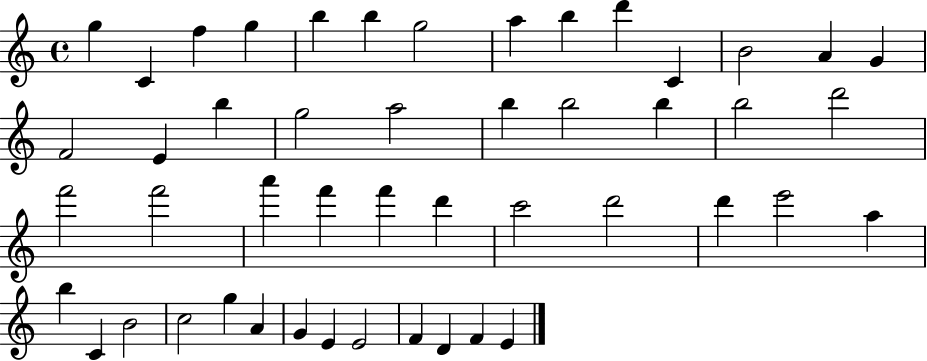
{
  \clef treble
  \time 4/4
  \defaultTimeSignature
  \key c \major
  g''4 c'4 f''4 g''4 | b''4 b''4 g''2 | a''4 b''4 d'''4 c'4 | b'2 a'4 g'4 | \break f'2 e'4 b''4 | g''2 a''2 | b''4 b''2 b''4 | b''2 d'''2 | \break f'''2 f'''2 | a'''4 f'''4 f'''4 d'''4 | c'''2 d'''2 | d'''4 e'''2 a''4 | \break b''4 c'4 b'2 | c''2 g''4 a'4 | g'4 e'4 e'2 | f'4 d'4 f'4 e'4 | \break \bar "|."
}